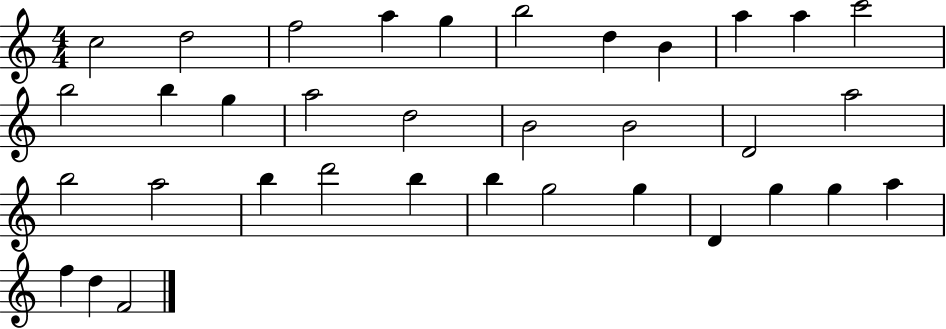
X:1
T:
M:4/4
L:1/8
K:C
c4 d4 | f4 a2 g2 | b4 d2 B2 | a2 a2 c'4 |
b4 b2 g2 | a4 d4 | B4 B4 | D4 a4 |
b4 a4 | b2 d'4 b2 | b2 g4 g2 | D2 g2 g2 a2 |
f2 d2 F4 |]